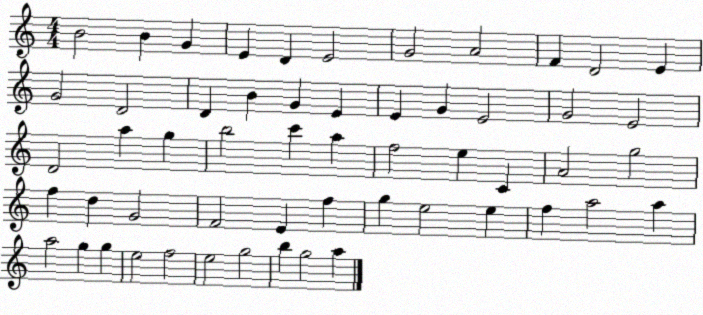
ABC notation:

X:1
T:
M:4/4
L:1/8
K:C
B4 B2 G2 | E2 D2 E4 | G4 A4 | F2 D4 E2 |
G4 D4 | D2 B2 G2 E2 | E2 G2 E4 | G4 E4 |
D4 a2 g2 | b4 c'2 a2 | f4 e2 C2 | A4 g4 |
f2 d2 G4 | F4 E2 f2 | g2 e4 e2 | f2 a4 a2 |
a4 g2 g2 | e4 f4 | e4 g4 | b2 g4 a2 |]